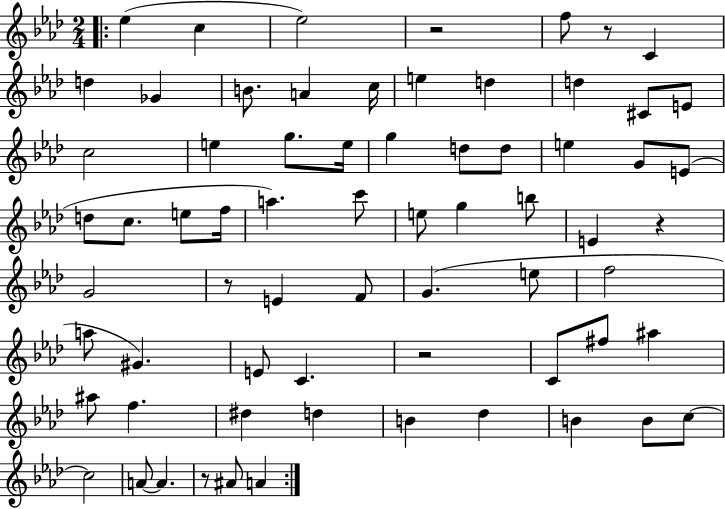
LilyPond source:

{
  \clef treble
  \numericTimeSignature
  \time 2/4
  \key aes \major
  \repeat volta 2 { \bar ".|:" ees''4( c''4 | ees''2) | r2 | f''8 r8 c'4 | \break d''4 ges'4 | b'8. a'4 c''16 | e''4 d''4 | d''4 cis'8 e'8 | \break c''2 | e''4 g''8. e''16 | g''4 d''8 d''8 | e''4 g'8 e'8( | \break d''8 c''8. e''8 f''16 | a''4.) c'''8 | e''8 g''4 b''8 | e'4 r4 | \break g'2 | r8 e'4 f'8 | g'4.( e''8 | f''2 | \break a''8 gis'4.) | e'8 c'4. | r2 | c'8 fis''8 ais''4 | \break ais''8 f''4. | dis''4 d''4 | b'4 des''4 | b'4 b'8 c''8~ | \break c''2 | a'8~ a'4. | r8 ais'8 a'4 | }
}